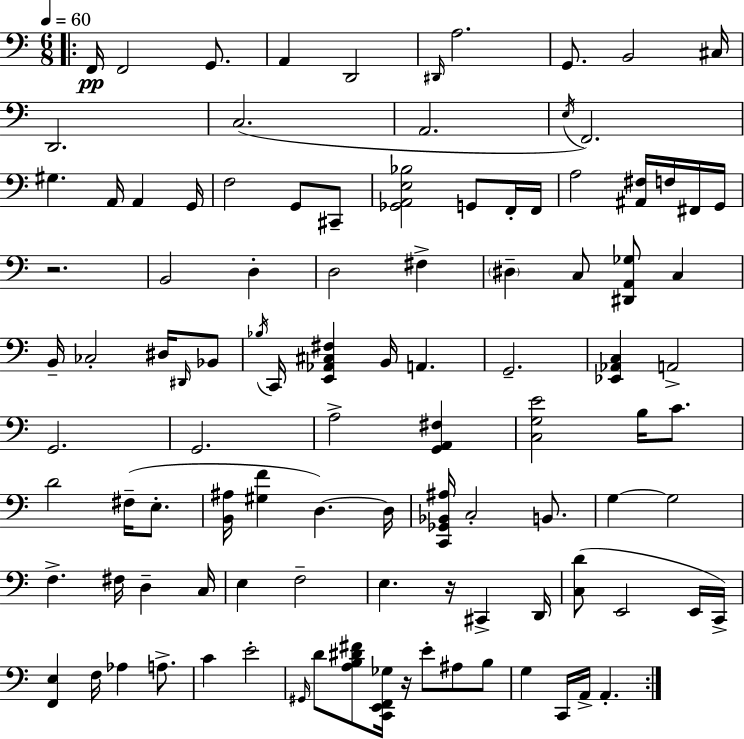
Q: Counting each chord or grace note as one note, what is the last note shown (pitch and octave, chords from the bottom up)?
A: A2